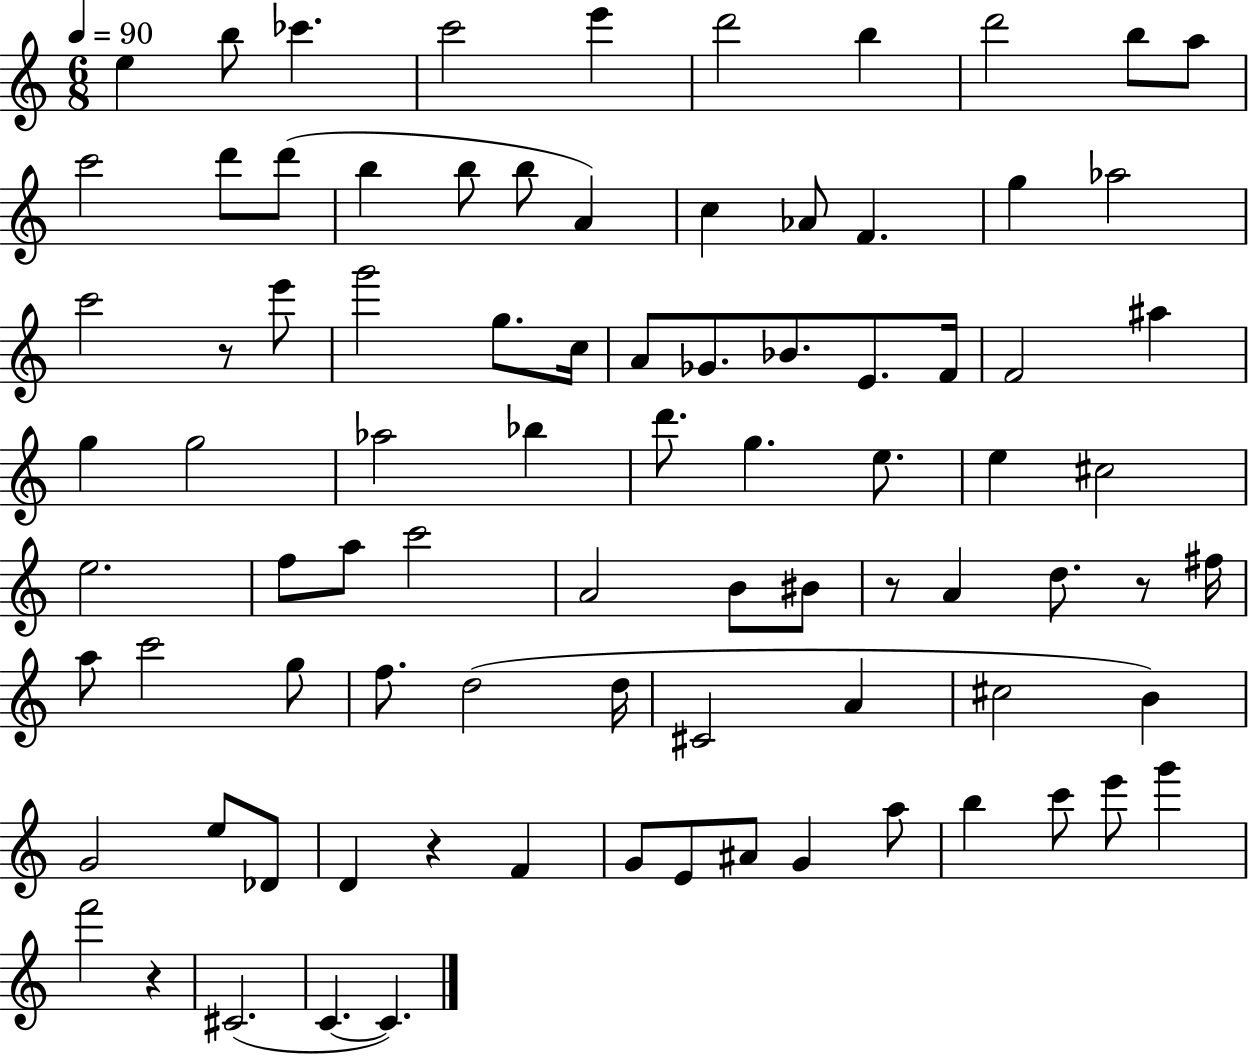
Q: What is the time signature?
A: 6/8